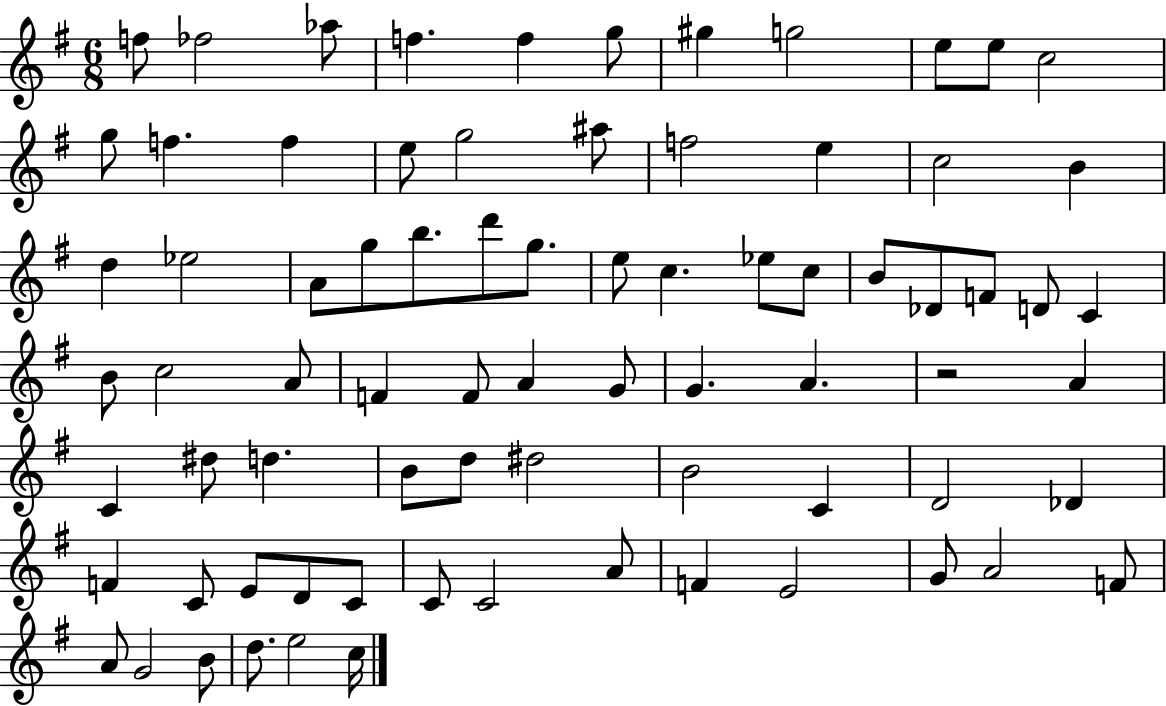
{
  \clef treble
  \numericTimeSignature
  \time 6/8
  \key g \major
  f''8 fes''2 aes''8 | f''4. f''4 g''8 | gis''4 g''2 | e''8 e''8 c''2 | \break g''8 f''4. f''4 | e''8 g''2 ais''8 | f''2 e''4 | c''2 b'4 | \break d''4 ees''2 | a'8 g''8 b''8. d'''8 g''8. | e''8 c''4. ees''8 c''8 | b'8 des'8 f'8 d'8 c'4 | \break b'8 c''2 a'8 | f'4 f'8 a'4 g'8 | g'4. a'4. | r2 a'4 | \break c'4 dis''8 d''4. | b'8 d''8 dis''2 | b'2 c'4 | d'2 des'4 | \break f'4 c'8 e'8 d'8 c'8 | c'8 c'2 a'8 | f'4 e'2 | g'8 a'2 f'8 | \break a'8 g'2 b'8 | d''8. e''2 c''16 | \bar "|."
}